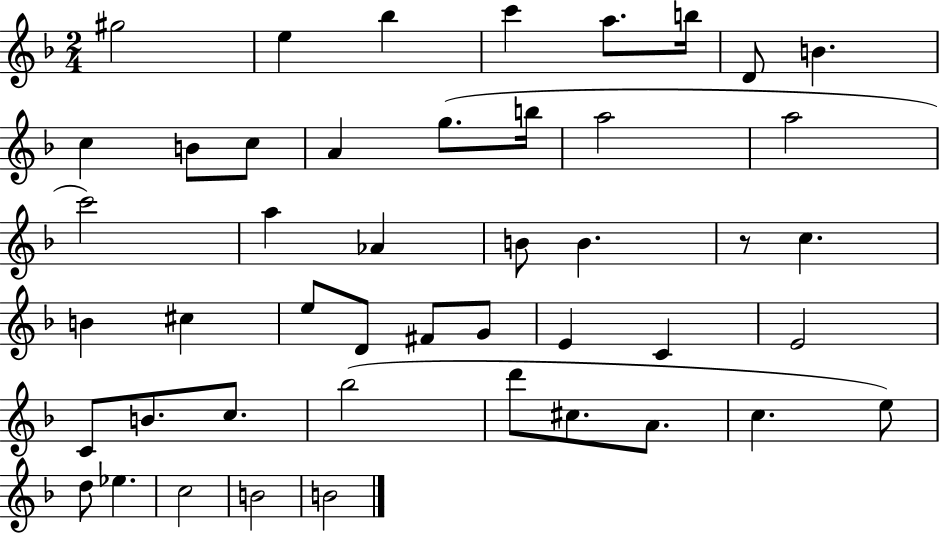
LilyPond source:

{
  \clef treble
  \numericTimeSignature
  \time 2/4
  \key f \major
  gis''2 | e''4 bes''4 | c'''4 a''8. b''16 | d'8 b'4. | \break c''4 b'8 c''8 | a'4 g''8.( b''16 | a''2 | a''2 | \break c'''2) | a''4 aes'4 | b'8 b'4. | r8 c''4. | \break b'4 cis''4 | e''8 d'8 fis'8 g'8 | e'4 c'4 | e'2 | \break c'8 b'8. c''8. | bes''2( | d'''8 cis''8. a'8. | c''4. e''8) | \break d''8 ees''4. | c''2 | b'2 | b'2 | \break \bar "|."
}